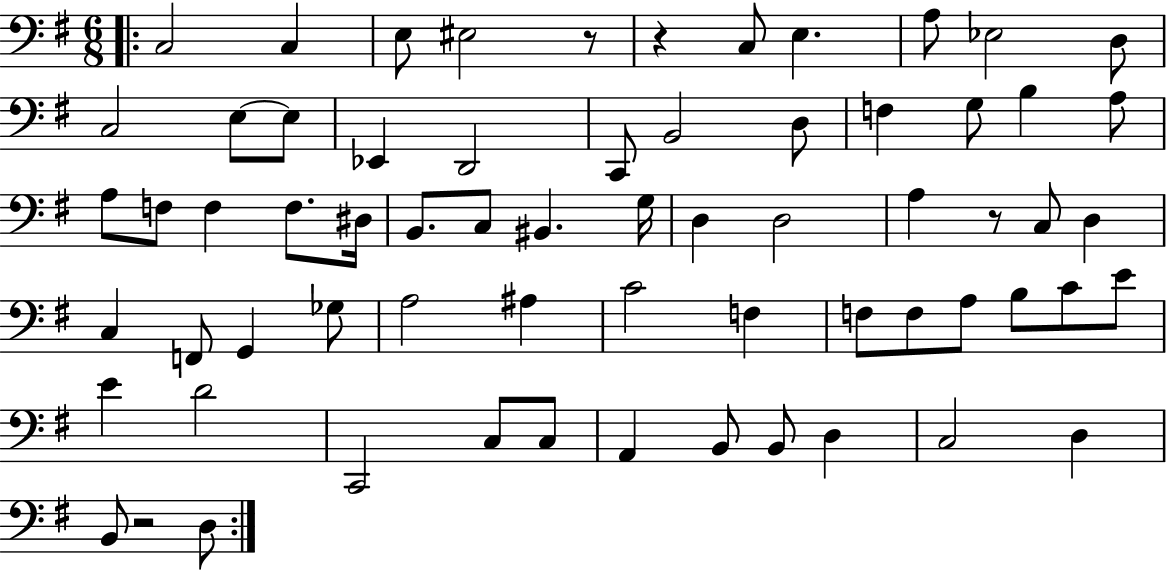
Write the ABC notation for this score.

X:1
T:
M:6/8
L:1/8
K:G clef=bass
|: C,4 C,2 | E, ^E,4 z | z2 C, E,3 | A, _E,4 D, |
C,4 E,- E, | _E,,2 D,,4 | C,, B,,4 D, | =F,2 G, B,2 A, |
A, =F, =F,2 =F,3/2 ^D,/2 | B,,3/2 C, ^B,,3 G,/2 | D,2 D,4 | A,2 z C, D,2 |
C,2 =F,, G,,2 _G, | A,4 ^A,2 | C4 =F,2 | =F, =F, A, B, C E |
E2 D4 | C,,4 C, C, | A,,2 B,, B,, D,2 | C,4 D,2 |
B,, z4 D, :|